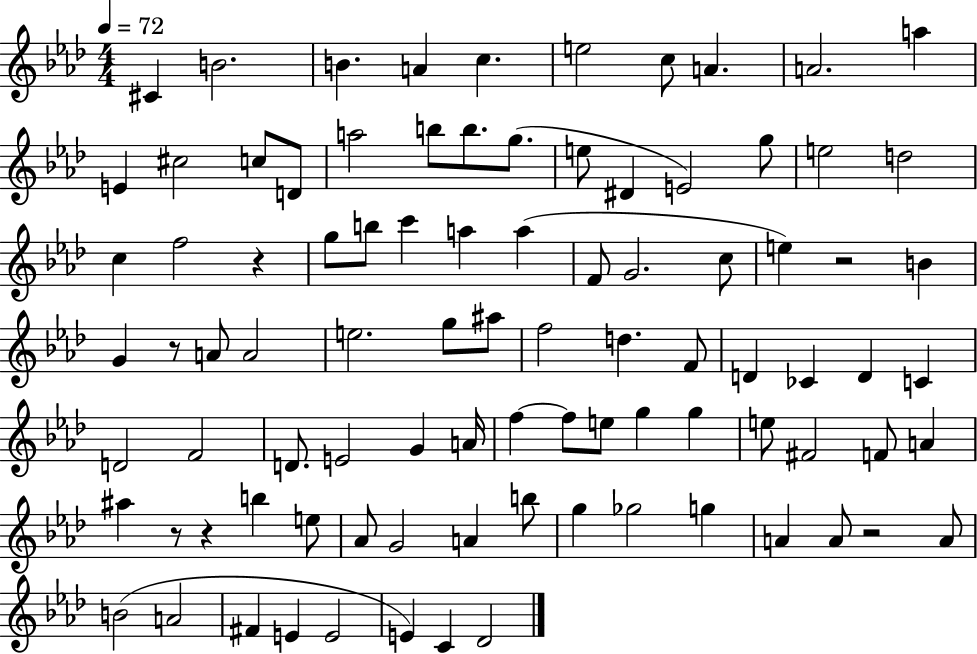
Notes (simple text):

C#4/q B4/h. B4/q. A4/q C5/q. E5/h C5/e A4/q. A4/h. A5/q E4/q C#5/h C5/e D4/e A5/h B5/e B5/e. G5/e. E5/e D#4/q E4/h G5/e E5/h D5/h C5/q F5/h R/q G5/e B5/e C6/q A5/q A5/q F4/e G4/h. C5/e E5/q R/h B4/q G4/q R/e A4/e A4/h E5/h. G5/e A#5/e F5/h D5/q. F4/e D4/q Cb4/q D4/q C4/q D4/h F4/h D4/e. E4/h G4/q A4/s F5/q F5/e E5/e G5/q G5/q E5/e F#4/h F4/e A4/q A#5/q R/e R/q B5/q E5/e Ab4/e G4/h A4/q B5/e G5/q Gb5/h G5/q A4/q A4/e R/h A4/e B4/h A4/h F#4/q E4/q E4/h E4/q C4/q Db4/h